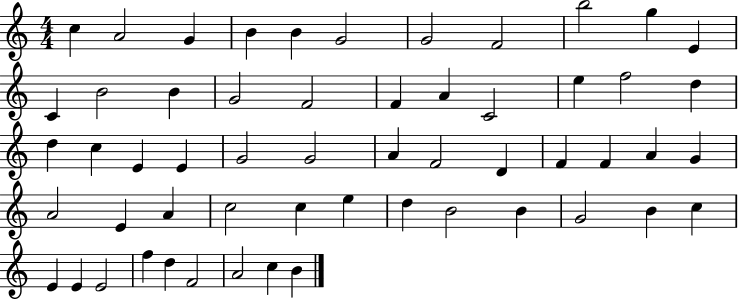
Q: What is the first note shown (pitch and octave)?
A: C5